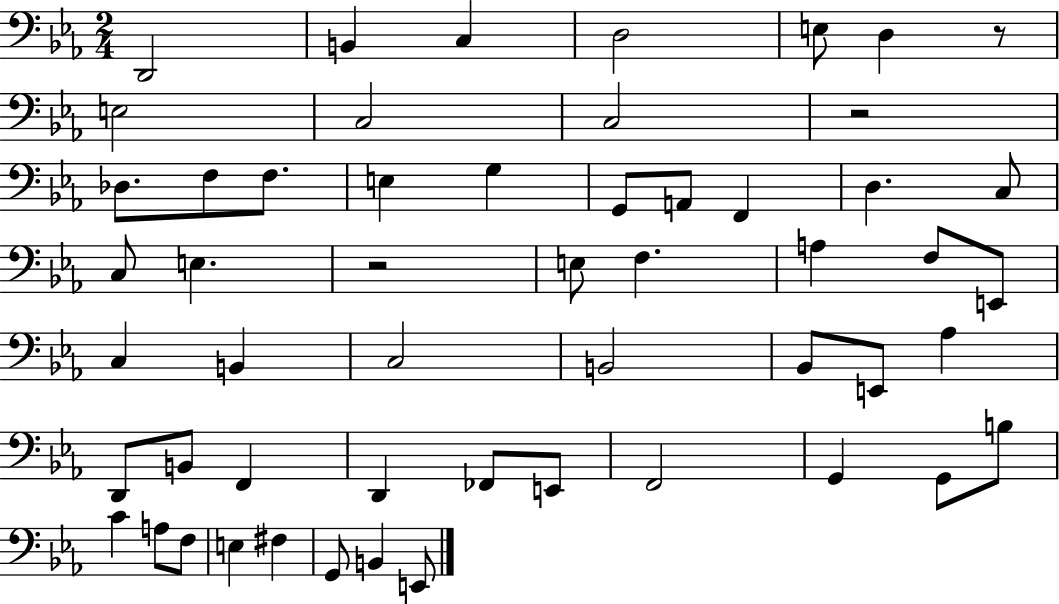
D2/h B2/q C3/q D3/h E3/e D3/q R/e E3/h C3/h C3/h R/h Db3/e. F3/e F3/e. E3/q G3/q G2/e A2/e F2/q D3/q. C3/e C3/e E3/q. R/h E3/e F3/q. A3/q F3/e E2/e C3/q B2/q C3/h B2/h Bb2/e E2/e Ab3/q D2/e B2/e F2/q D2/q Fb2/e E2/e F2/h G2/q G2/e B3/e C4/q A3/e F3/e E3/q F#3/q G2/e B2/q E2/e